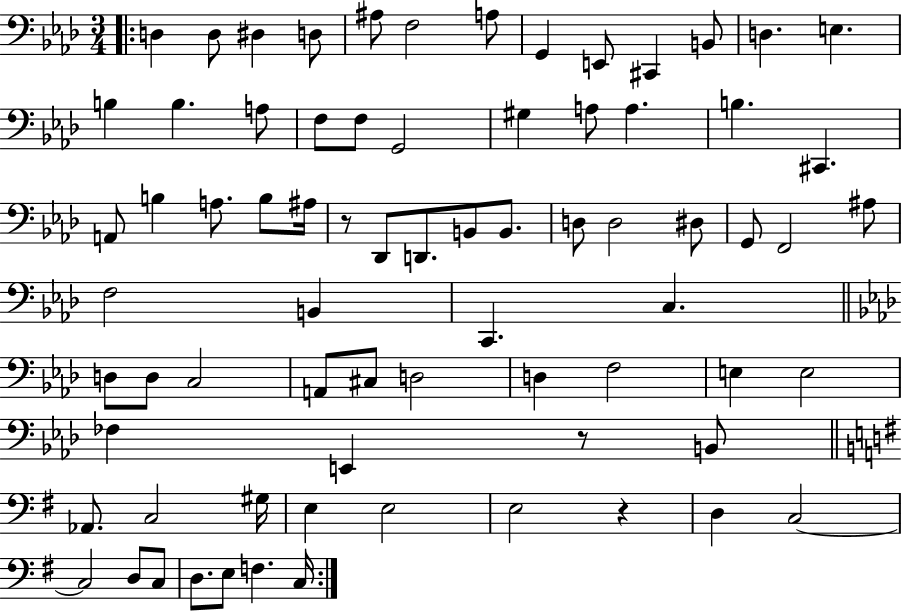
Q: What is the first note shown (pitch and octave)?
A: D3